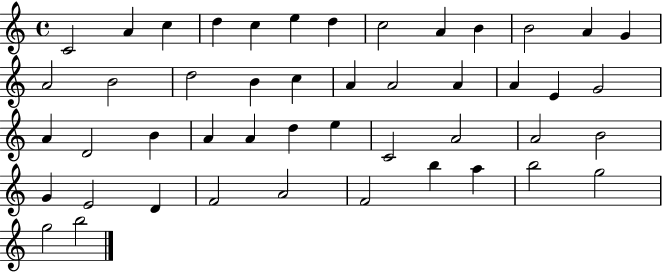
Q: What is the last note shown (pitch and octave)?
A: B5